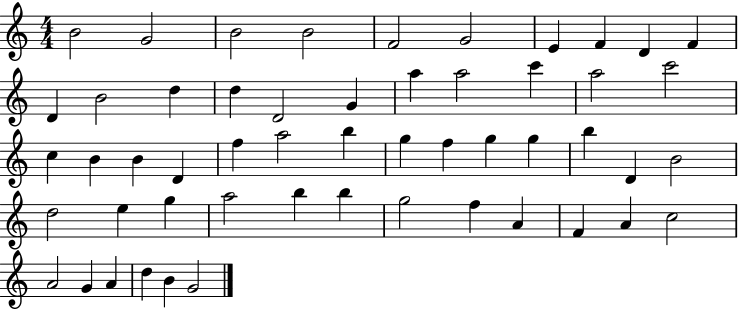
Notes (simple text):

B4/h G4/h B4/h B4/h F4/h G4/h E4/q F4/q D4/q F4/q D4/q B4/h D5/q D5/q D4/h G4/q A5/q A5/h C6/q A5/h C6/h C5/q B4/q B4/q D4/q F5/q A5/h B5/q G5/q F5/q G5/q G5/q B5/q D4/q B4/h D5/h E5/q G5/q A5/h B5/q B5/q G5/h F5/q A4/q F4/q A4/q C5/h A4/h G4/q A4/q D5/q B4/q G4/h